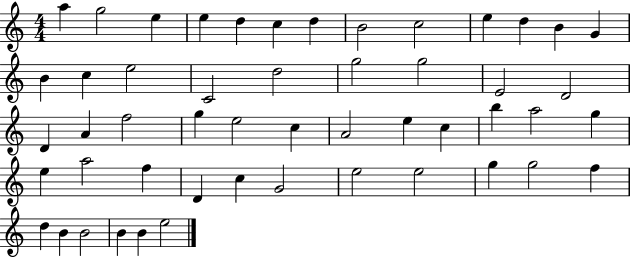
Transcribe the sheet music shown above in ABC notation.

X:1
T:
M:4/4
L:1/8
K:C
a2 g4 e2 | e2 d2 c2 d2 | B4 c4 | e2 d2 B2 G2 |
B2 c2 e4 | C4 d4 | g4 g4 | E4 D4 |
D2 A2 f4 | g2 e4 c2 | A4 e2 c2 | b2 a4 g2 |
e2 a4 f2 | D2 c2 G4 | e4 e4 | g2 g4 f2 |
d2 B2 B4 | B2 B2 e4 |]